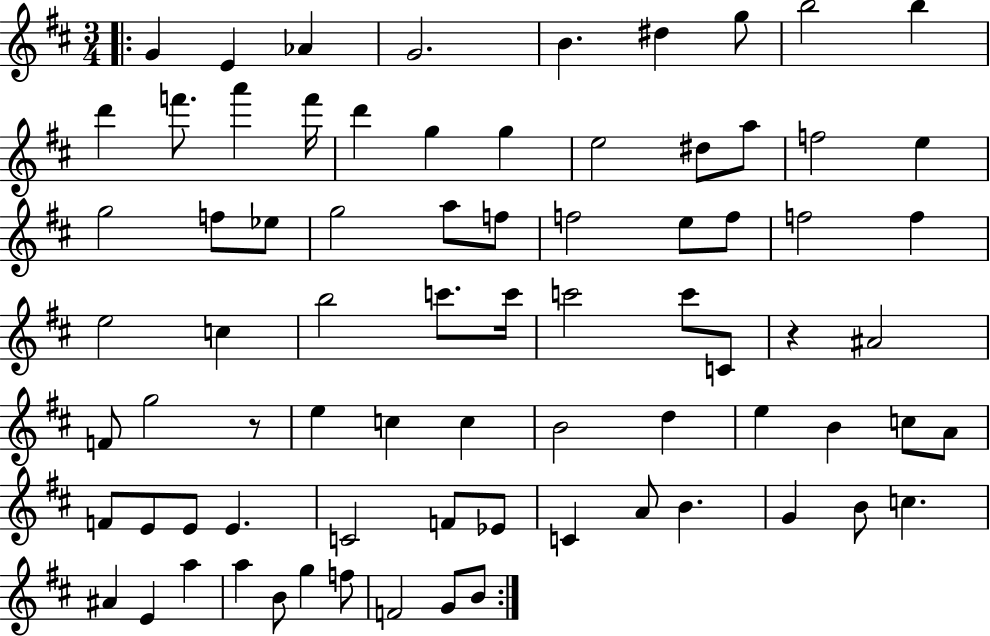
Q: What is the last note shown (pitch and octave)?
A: B4